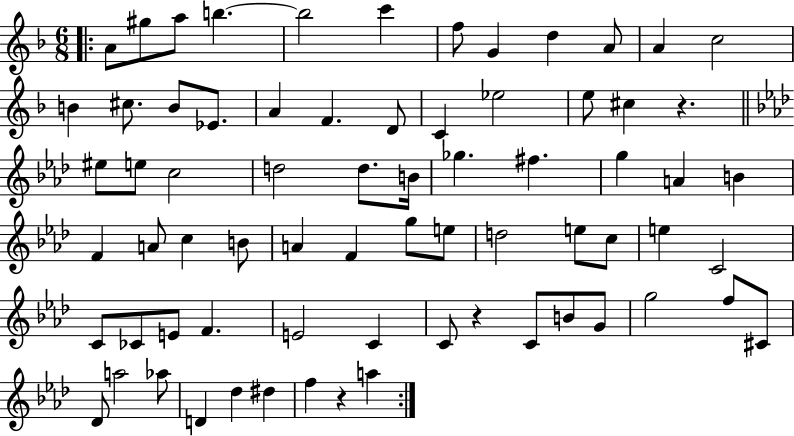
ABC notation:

X:1
T:
M:6/8
L:1/8
K:F
|: A ^g a =b3- | =b4 c'2 | f G2 d2 A | A2 c4 |
=B2 ^c3/2 =B _E3/2 | A2 F3 D | C2 _e4 | e ^c2 z3 ||
K:Fm
^e =e c4 | =d4 =d3/2 =B/2 | _g3 ^f3 | g2 =A2 =B2 |
F2 =A c2 =B | =A2 F2 g =e | =d4 =e c | =e2 C4 |
C _C =E F3 | =E4 C2 | C z2 C =B G | g4 f ^C |
D =a4 _a | =D2 _d2 ^d2 | f2 z2 =a2 :|